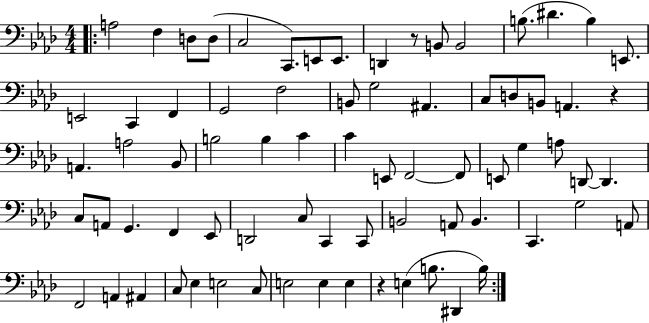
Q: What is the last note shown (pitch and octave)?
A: B3